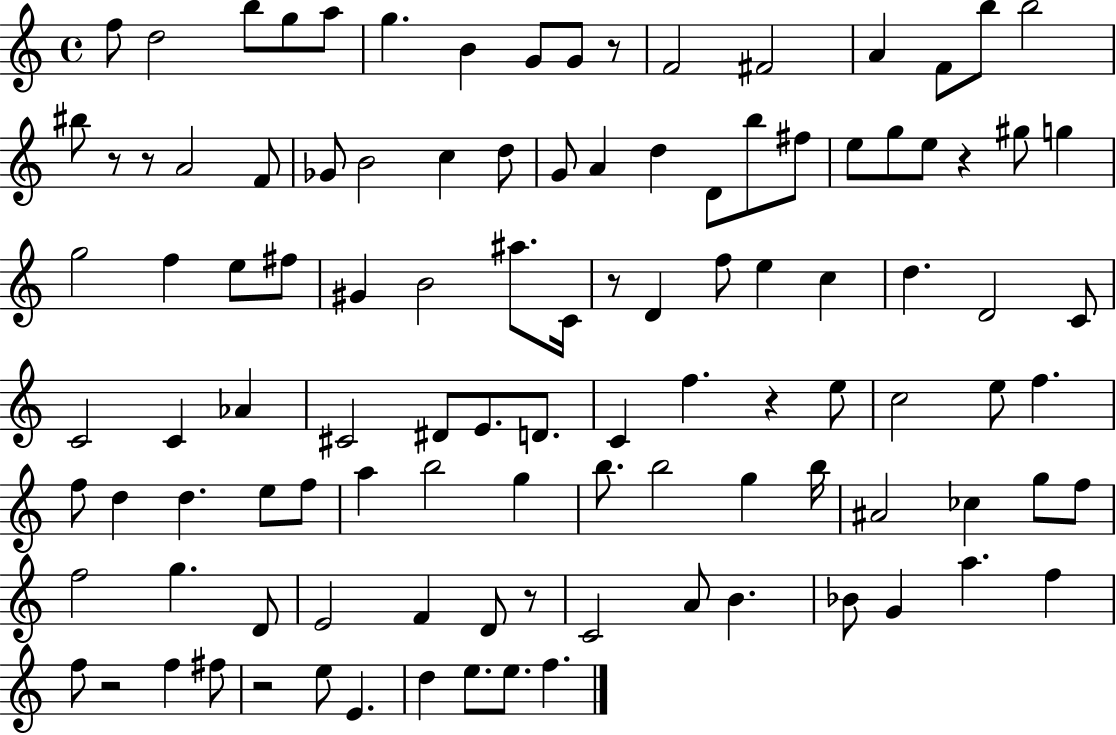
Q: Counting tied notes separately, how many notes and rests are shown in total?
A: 108